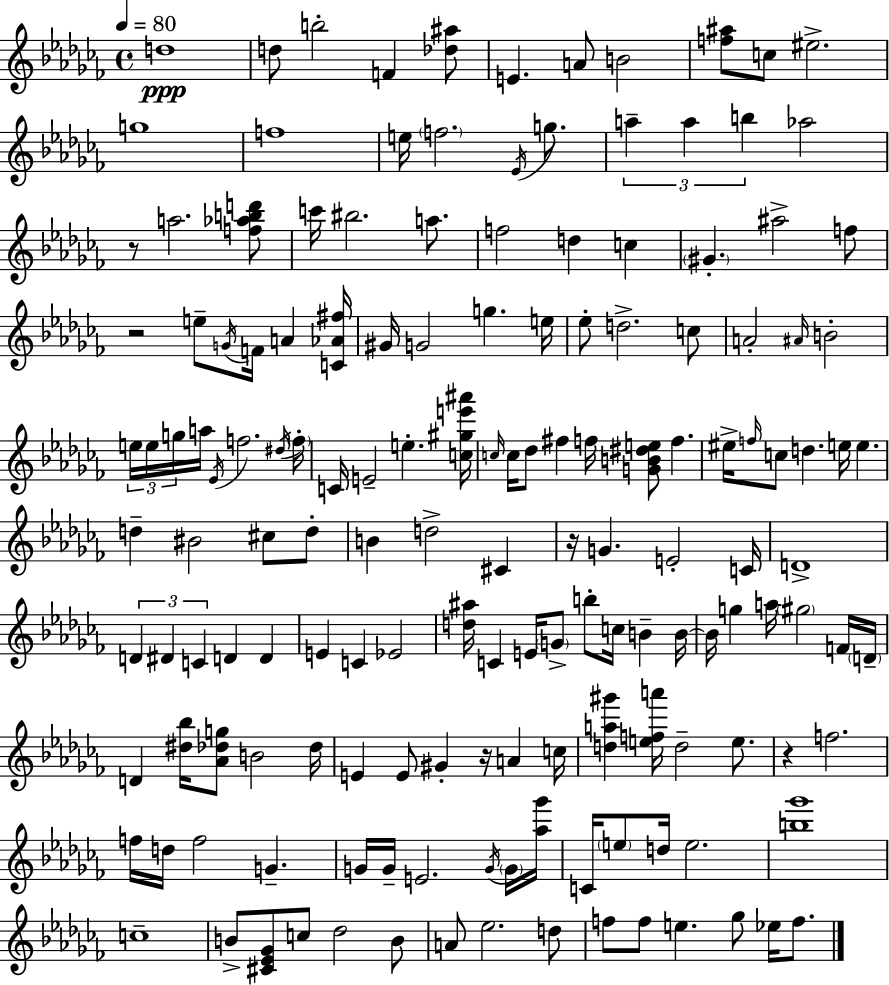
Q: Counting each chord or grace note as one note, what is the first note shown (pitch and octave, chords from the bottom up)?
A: D5